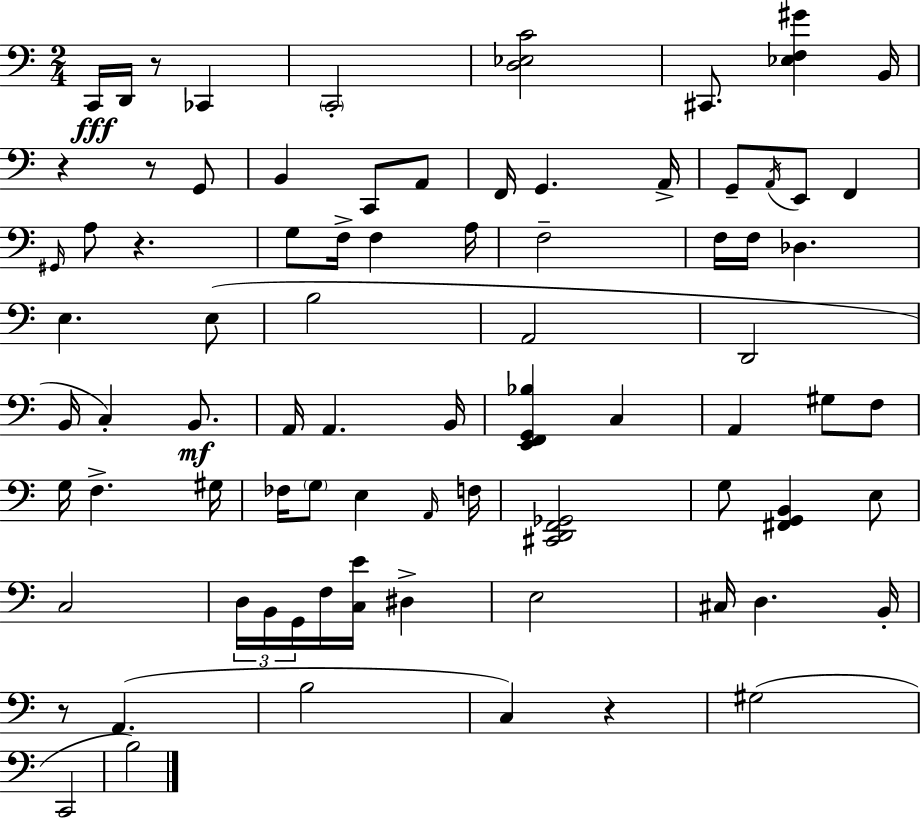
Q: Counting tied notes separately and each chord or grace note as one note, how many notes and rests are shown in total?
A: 80